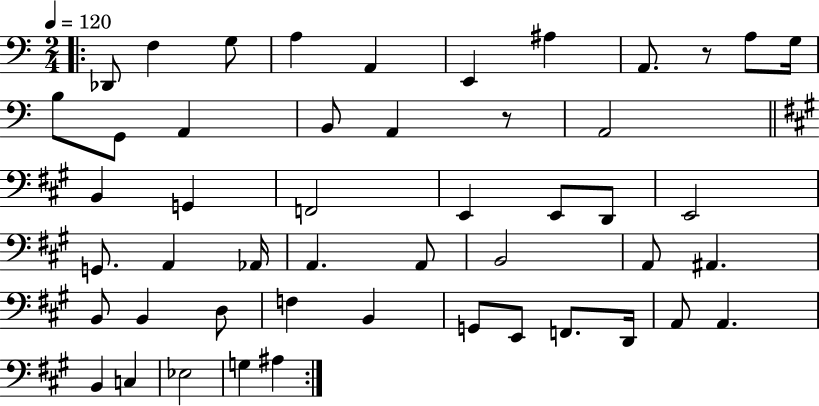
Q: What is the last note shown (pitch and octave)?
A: A#3